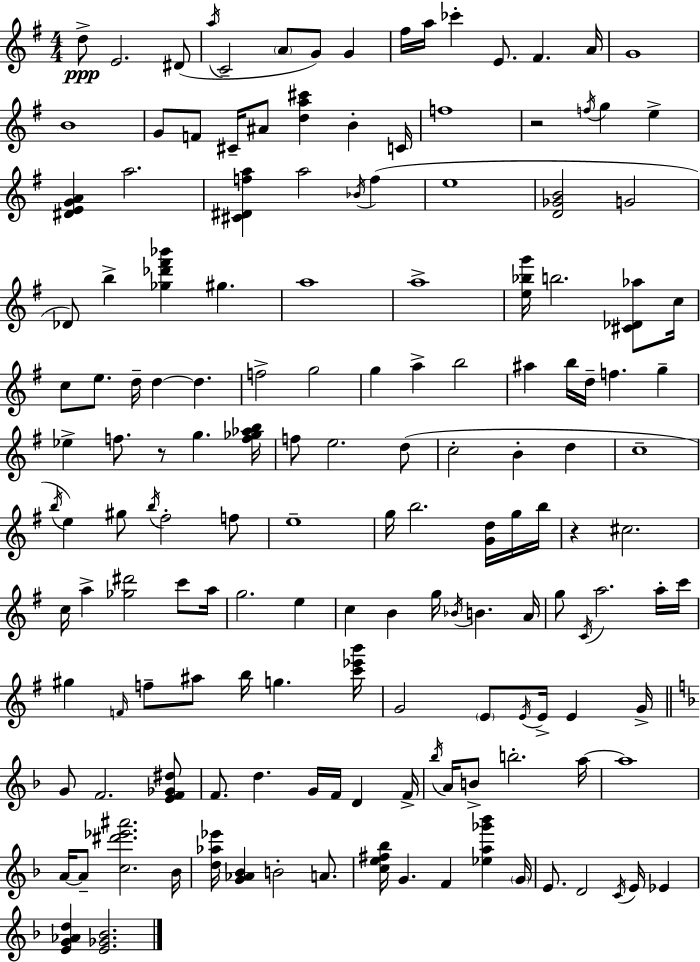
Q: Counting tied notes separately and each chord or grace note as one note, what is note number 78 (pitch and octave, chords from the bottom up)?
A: F5